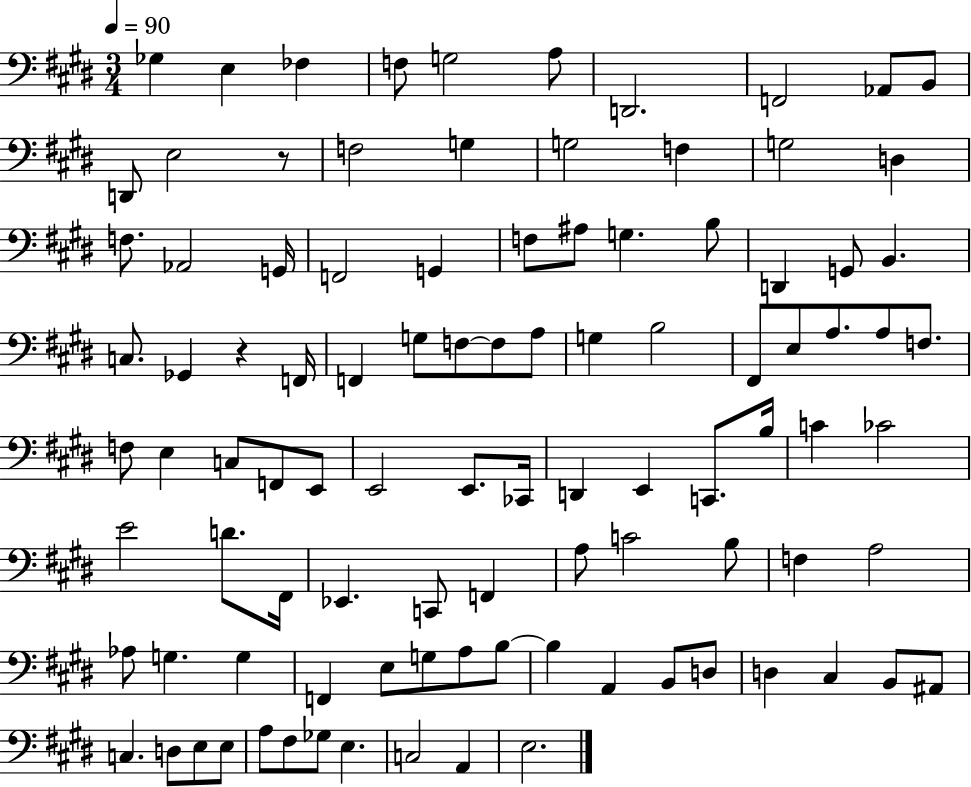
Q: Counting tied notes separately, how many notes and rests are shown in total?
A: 99